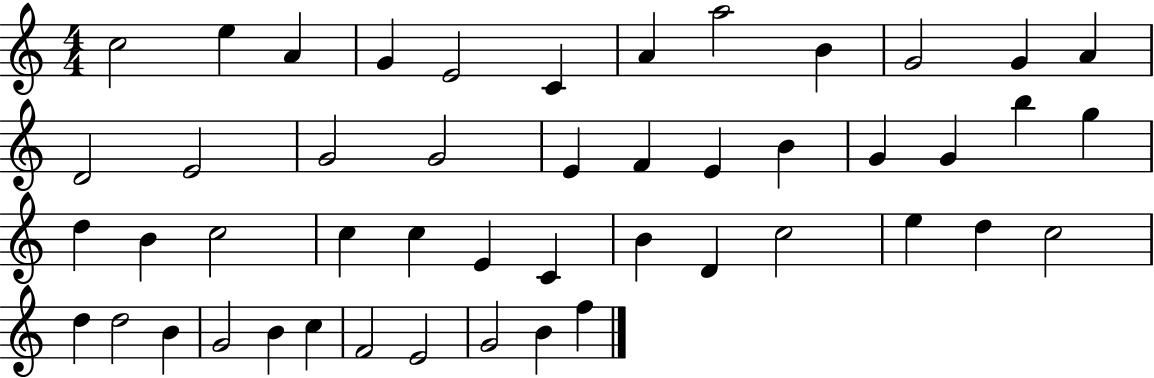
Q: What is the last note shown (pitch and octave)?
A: F5